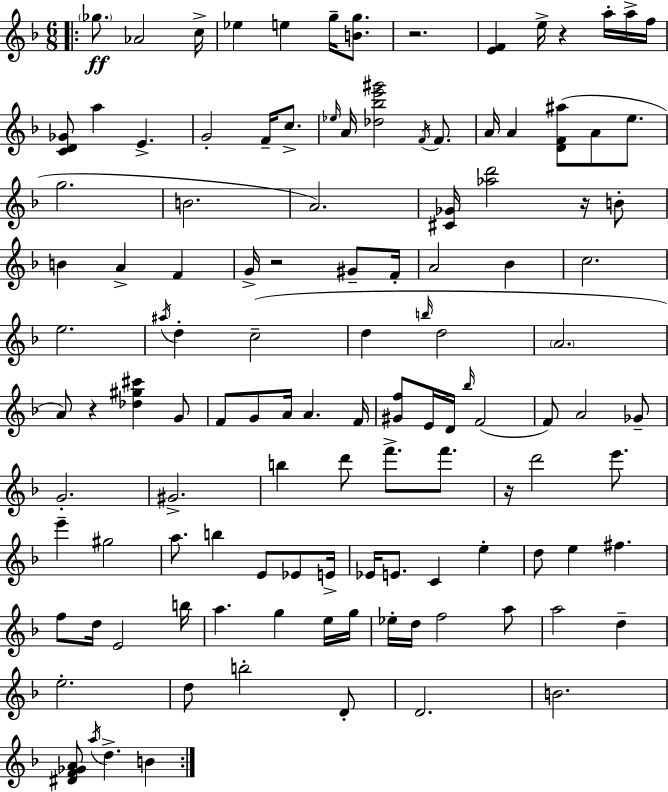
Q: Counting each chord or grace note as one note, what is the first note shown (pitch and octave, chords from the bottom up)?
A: Gb5